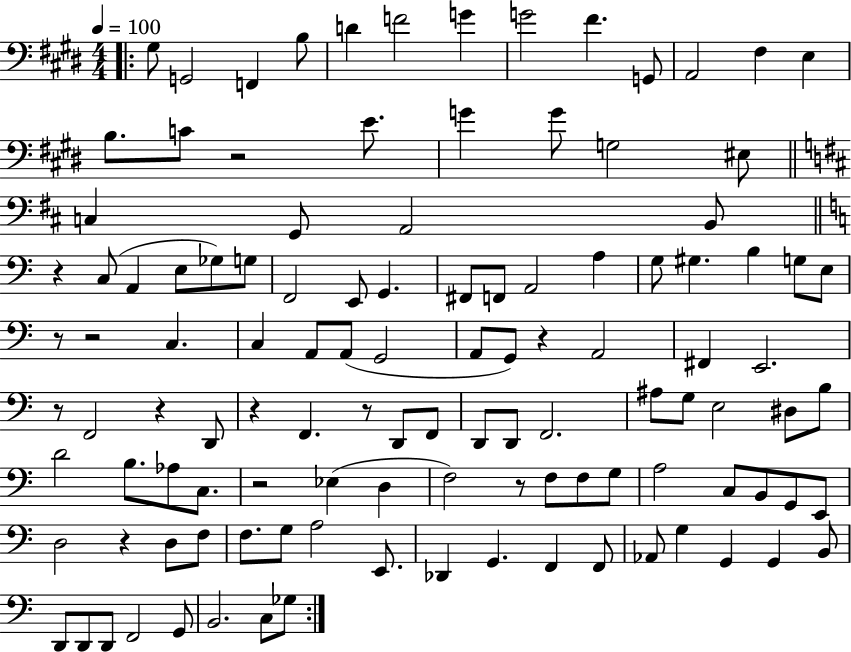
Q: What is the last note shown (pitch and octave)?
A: Gb3